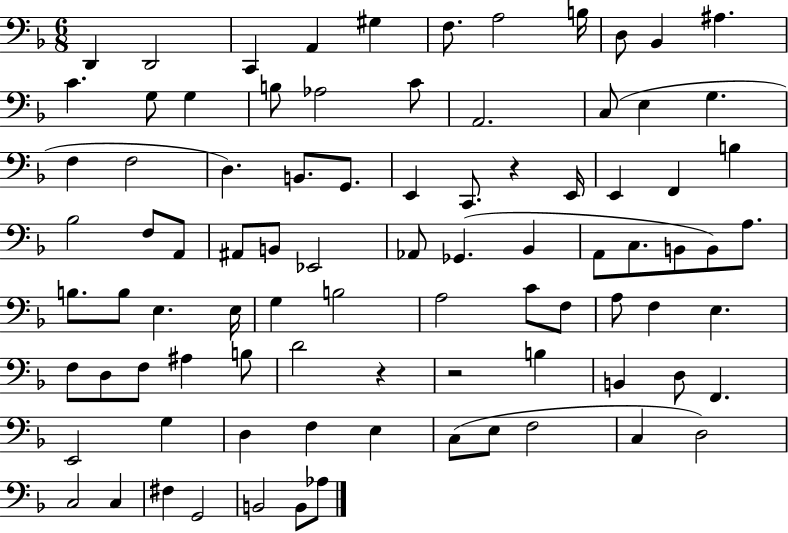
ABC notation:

X:1
T:
M:6/8
L:1/8
K:F clef=bass
D,,2 D,,4 | C,,2 A,,2 ^G,2 | F,3/2 A,4 =B,/2 | D, B,,2 ^A,3 |
C3 G, G,2 | =B, _A,4 C | A,,6 | (C, E,2 G,3 |
F,2 F,4 | D,3) =B,,3/2 G,,3/2 | E,,2 C,,3/2 z2 E,,/2 | E,,2 F,,2 =B,2 |
B,4 F, A,, | ^A,, =B,, _E,,4 | _A,, (_G,,3 B,,2 | A,, C,3/2 =B,, =B,,) A,3/2 |
=B,3/2 =B, E,3 E,/2 | G,2 =B,4 | A,4 C F, | A, F,2 E,3 |
F, D, F, ^A,2 =B, | D4 z2 | z4 =B,2 | =B,,2 D, F,,3 |
E,,4 G,2 | D,2 F,2 E,2 | (C, E, F,4 | C,2 D,4) |
C,4 C,2 | ^F,2 G,,4 | =B,,4 =B,, _A, |]